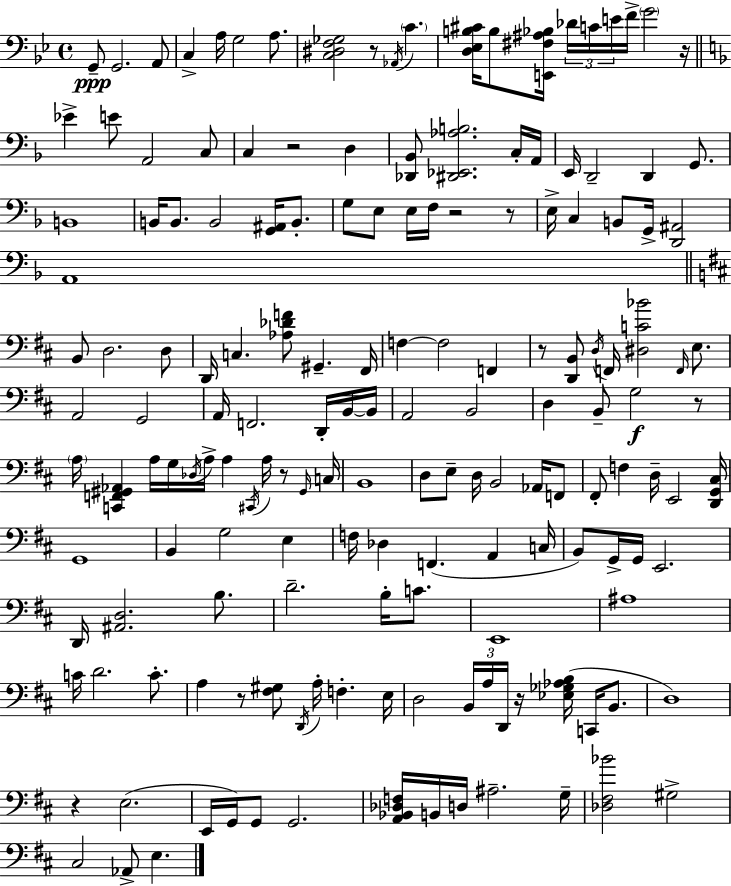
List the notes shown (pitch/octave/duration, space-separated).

G2/e G2/h. A2/e C3/q A3/s G3/h A3/e. [C3,D#3,F3,Gb3]/h R/e {Ab2/s} C4/q. [D3,Eb3,B3,C#4]/s B3/e [E2,F#3,A#3,Bb3]/s 3(Db4/s C4/s E4/s) F4/s G4/h R/s Eb4/q E4/e A2/h C3/e C3/q R/h D3/q [Db2,Bb2]/e [D#2,Eb2,Ab3,B3]/h. C3/s A2/s E2/s D2/h D2/q G2/e. B2/w B2/s B2/e. B2/h [G2,A#2]/s B2/e. G3/e E3/e E3/s F3/s R/h R/e E3/s C3/q B2/e G2/s [D2,A#2]/h A2/w B2/e D3/h. D3/e D2/s C3/q. [Ab3,Db4,F4]/e G#2/q. F#2/s F3/q F3/h F2/q R/e [D2,B2]/e {D3/s} F2/s [D#3,C4,Bb4]/h {F2/s} E3/e. A2/h G2/h A2/s F2/h. D2/s B2/s B2/s A2/h B2/h D3/q B2/e G3/h R/e A3/s [C2,F2,G#2,Ab2]/q A3/s G3/s {Db3/s} A3/s A3/q {C#2/s} A3/s R/e {G#2/s} C3/s B2/w D3/e E3/e D3/s B2/h Ab2/s F2/e F#2/e F3/q D3/s E2/h [D2,G2,C#3]/s G2/w B2/q G3/h E3/q F3/s Db3/q F2/q. A2/q C3/s B2/e G2/s G2/s E2/h. D2/s [A#2,D3]/h. B3/e. D4/h. B3/s C4/e. E2/w A#3/w C4/s D4/h. C4/e. A3/q R/e [F#3,G#3]/e {D2/s} A3/s F3/q. E3/s D3/h 3(B2/s A3/s D2/s) R/s [Eb3,Gb3,Ab3,B3]/s C2/s B2/e. D3/w R/q E3/h. E2/s G2/s G2/e G2/h. [A2,Bb2,Db3,F3]/s B2/s D3/s A#3/h. G3/s [Db3,F#3,Bb4]/h G#3/h C#3/h Ab2/e E3/q.